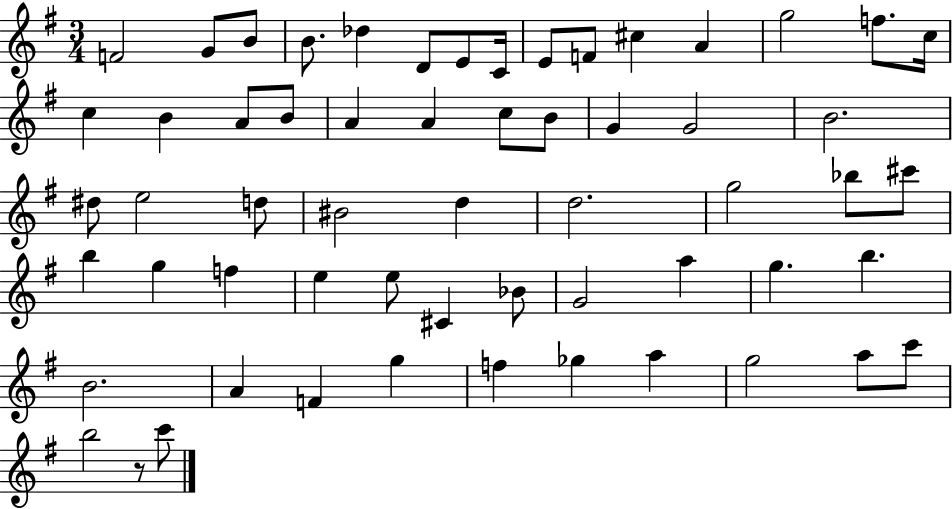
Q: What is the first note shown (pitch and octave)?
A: F4